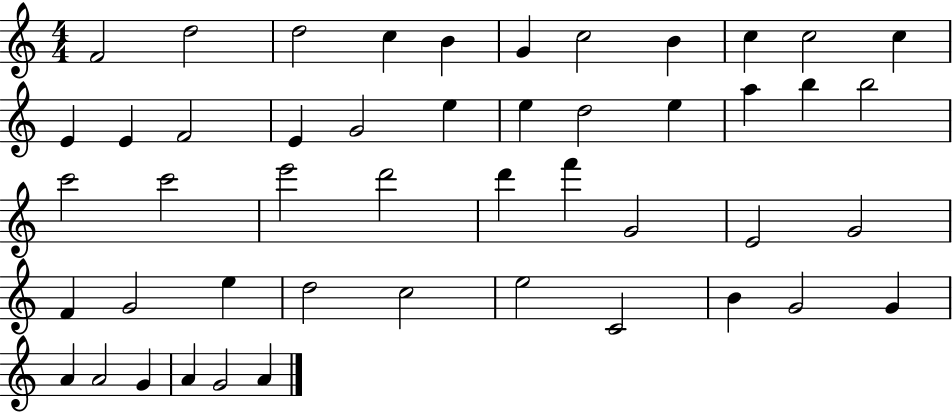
F4/h D5/h D5/h C5/q B4/q G4/q C5/h B4/q C5/q C5/h C5/q E4/q E4/q F4/h E4/q G4/h E5/q E5/q D5/h E5/q A5/q B5/q B5/h C6/h C6/h E6/h D6/h D6/q F6/q G4/h E4/h G4/h F4/q G4/h E5/q D5/h C5/h E5/h C4/h B4/q G4/h G4/q A4/q A4/h G4/q A4/q G4/h A4/q